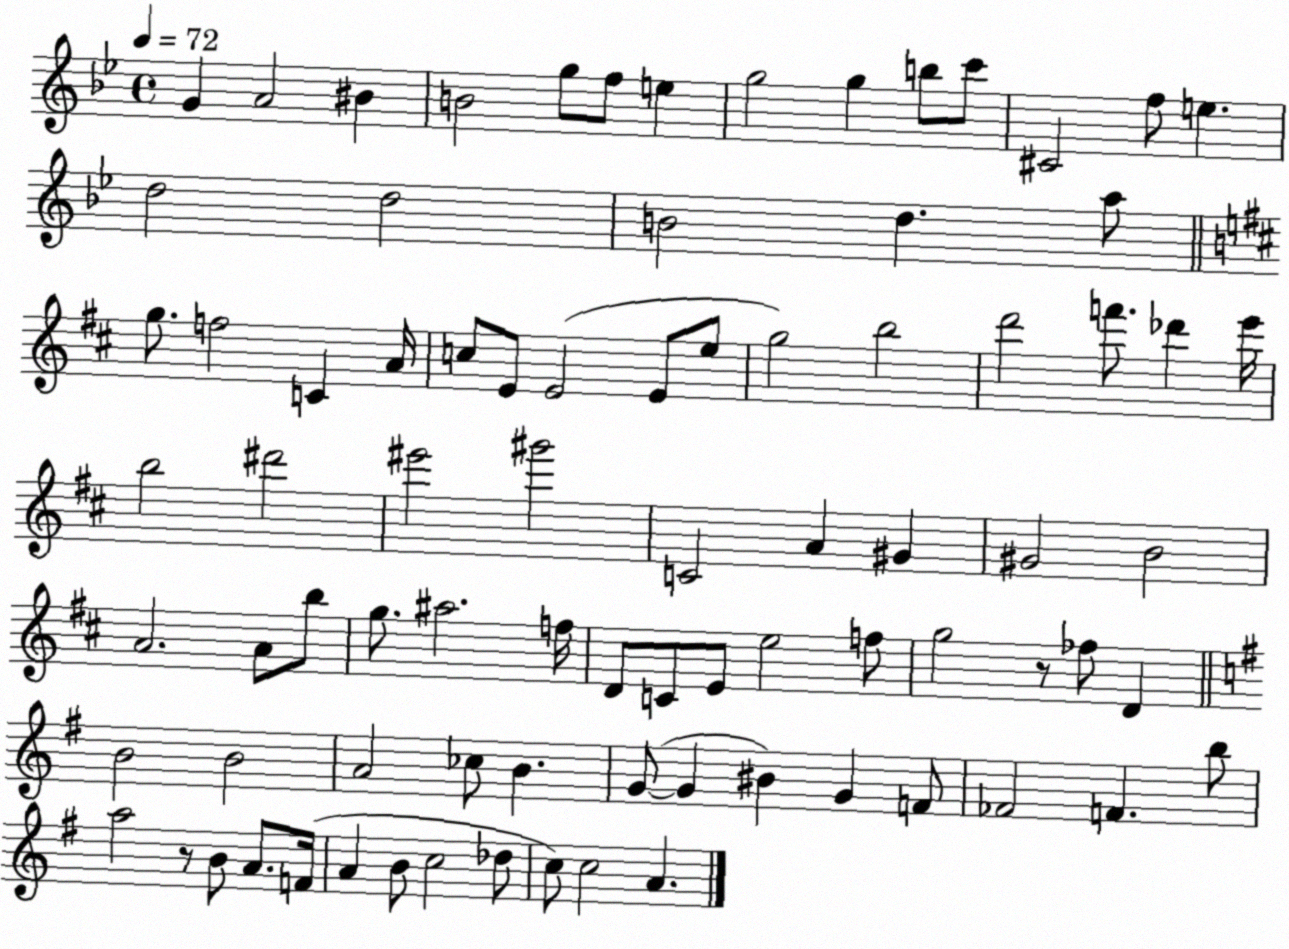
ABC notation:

X:1
T:
M:C
L:1/8
Q:1/4=72
K:Bb
G2 A4 ^B2 | =B4 g f =e2 | g4 g2 =b c' | ^C4 f =e3 |
d4 d4 | =B4 d3 a ||
K:Bm
g3/2 =f4 =C2 A/2 | =c E (E4 E e | g4) b4 | d'4 =f'3/2 _d'2 e'/2 |
b4 ^d'4 | ^e'4 ^g'4 | =C4 A2 ^G2 | ^G4 B4 |
A6 A b | g3/2 ^a6 =f/2 | D =C E e4 =f | g4 z _f D2 ||
K:G
B4 B4 | A4 _c B3 | (G- G2 ^B2) G2 =F | _F4 =F3 b |
a4 z B A3/2 (=F/2 | A2 B c4 _d | c) c4 A3 |]